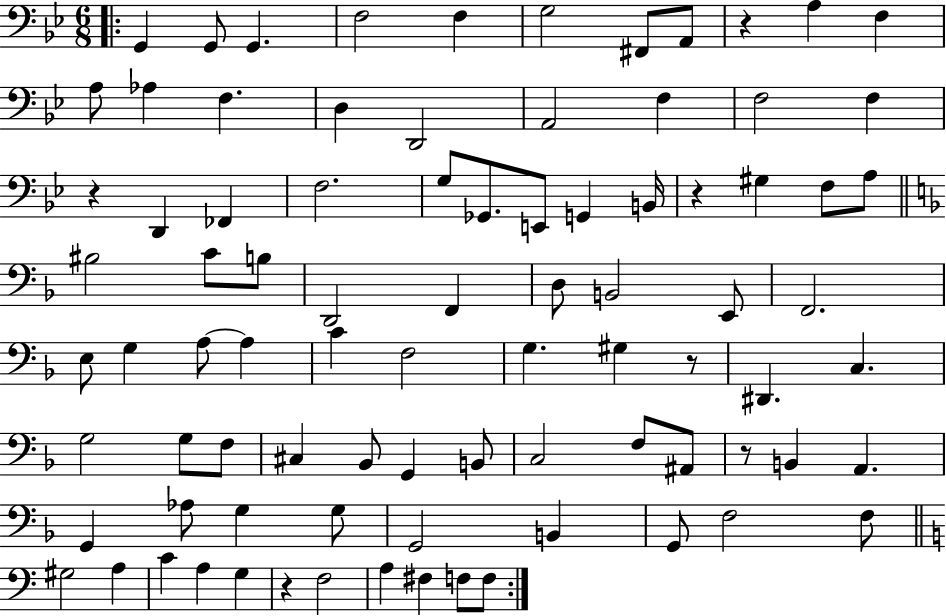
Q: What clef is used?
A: bass